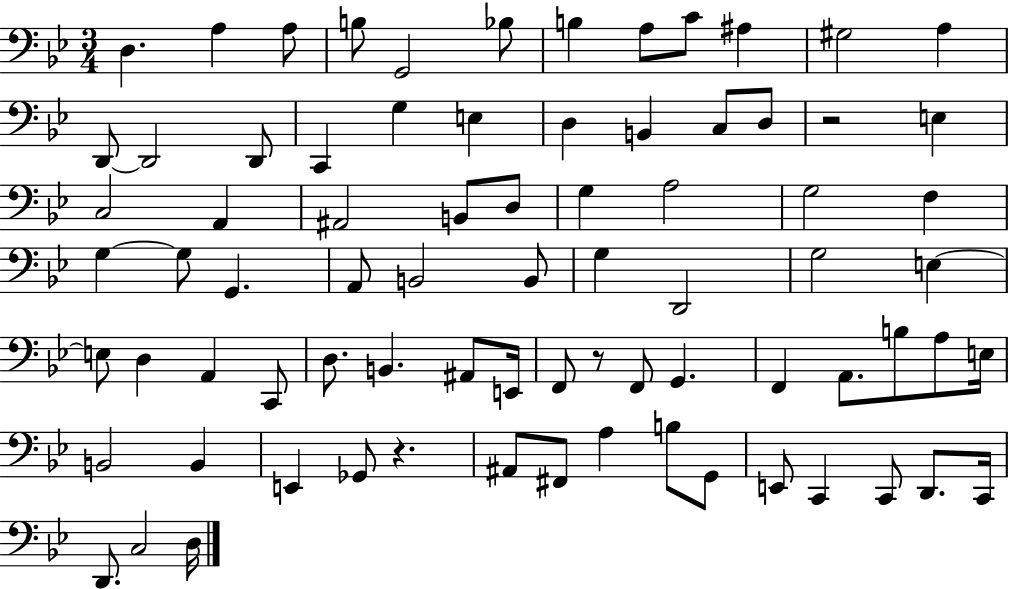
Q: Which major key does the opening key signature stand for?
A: Bb major